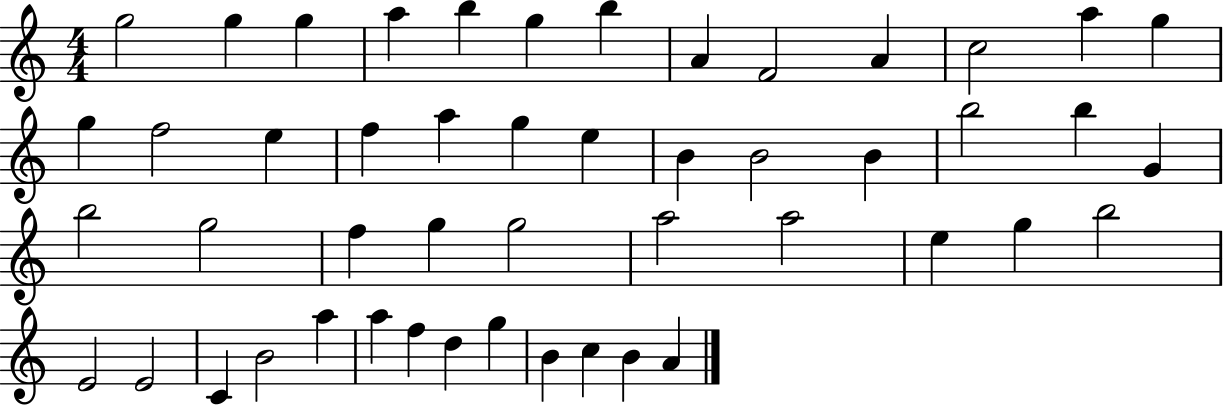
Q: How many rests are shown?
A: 0